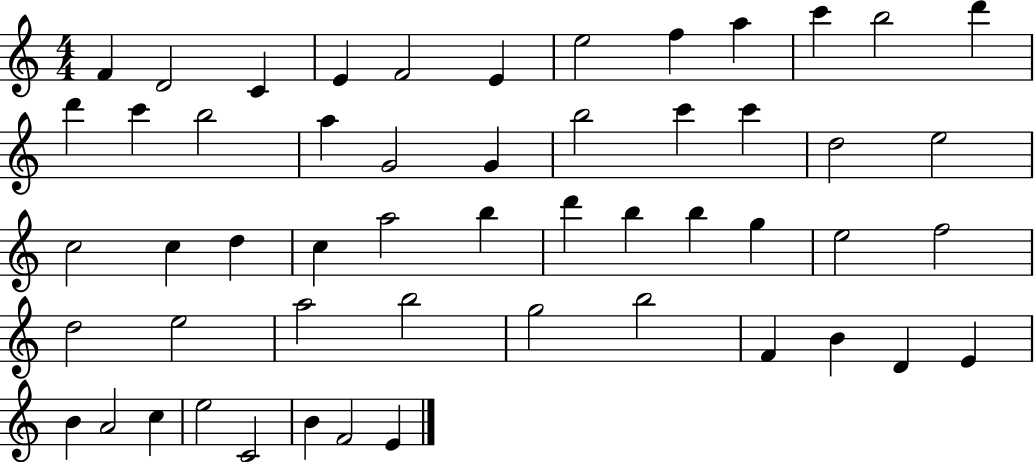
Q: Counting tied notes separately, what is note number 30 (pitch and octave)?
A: D6